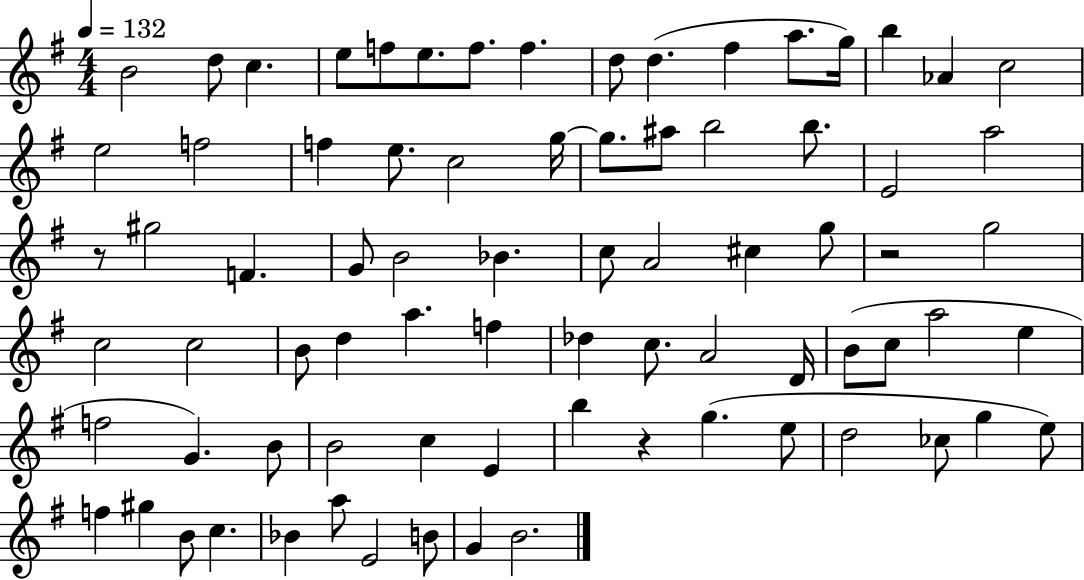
X:1
T:
M:4/4
L:1/8
Q:1/4=132
K:G
B4 d c3 | e =f e3/2 =f3/2 =f3 | d (d3 f2 a3/2 g/2) | b2 _A2 c4 |
e4 =f4 | =f2 e3/2 c4 g/2- | g3/2 ^a b4 b3/2 | E4 a4 |
z ^g4 =F3 | G B4 _B3 | c A4 ^c2 g | z4 g4 |
c4 c4 | B d2 a3 =f2 | _d2 c3/2 A4 =D/2 | (B c a4 e2 |
=f4 G3) B | B4 c2 E2 | b2 z2 (g3 e | d4 _c g2 e) |
=f2 ^g2 B c3 | _B2 a E4 =B | G2 B6 |]